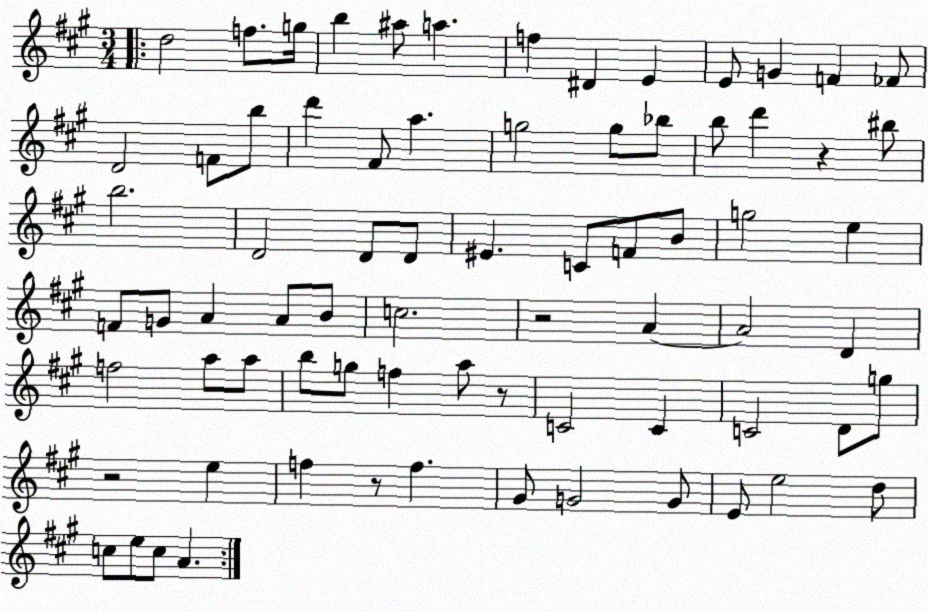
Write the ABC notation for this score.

X:1
T:
M:3/4
L:1/8
K:A
|: d4 =f3/2 =g/2 | b2 ^a =a3 | =f2 ^D2 E2 | E =G2 =F2 _F |
D4 =F b | d'2 F a3 | =g4 =g _b | b d'2 z2 ^b |
b6 | D4 D D | ^E3 =C =F B | =g4 e2 |
=F =G A2 A B | =c6 | z4 A2- | A4 D2 |
=f4 a a | b =g =f2 a z | =C4 =C2 | =C4 D =g |
z4 e2 | =f2 z =f3 | G =G4 =G | E e4 d |
=c e =c A3 :|